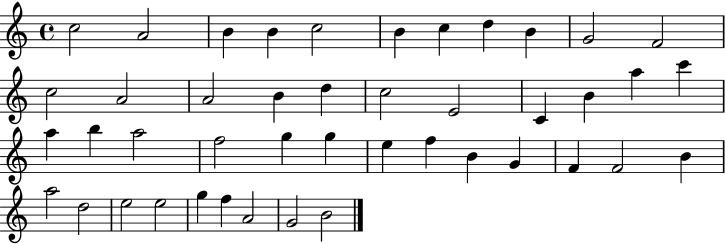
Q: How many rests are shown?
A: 0